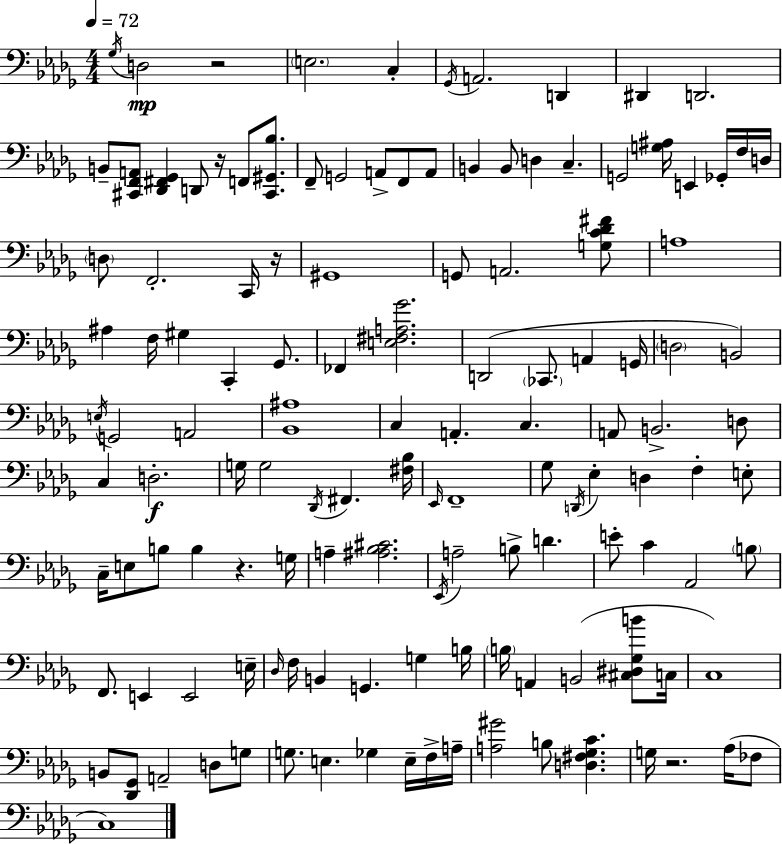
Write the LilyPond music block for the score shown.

{
  \clef bass
  \numericTimeSignature
  \time 4/4
  \key bes \minor
  \tempo 4 = 72
  \acciaccatura { ges16 }\mp d2 r2 | \parenthesize e2. c4-. | \acciaccatura { ges,16 } a,2. d,4 | dis,4 d,2. | \break b,8-- <cis, f, a,>8 <des, fis, ges,>4 d,8 r16 f,8 <cis, gis, bes>8. | f,8-- g,2 a,8-> f,8 a,8 | b,4 b,8 d4 c4.-- | g,2 <g ais>16 e,4 ges,16-. f16 d16 | \break \parenthesize d8 f,2.-. c,16 r16 | gis,1 | g,8 a,2. <g c' des' fis'>8 | a1 | \break ais4 f16 gis4 c,4-. ges,8. | fes,4 <e fis a ges'>2. | d,2( \parenthesize ces,8. a,4 g,16 | \parenthesize d2 b,2) | \break \acciaccatura { e16 } g,2 a,2 | <bes, ais>1 | c4 a,4.-. c4. | a,8 b,2.-> d8 | \break c4 d2.-.\f | g16 g2 \acciaccatura { des,16 } fis,4. <fis bes>16 | \grace { ees,16 } f,1-- | ges8 \acciaccatura { d,16 } ees4-. d4 f4-. e8-. | \break c16-- e8 b8 b4 r4. g16 | a4-- <ais bes cis'>2. | \acciaccatura { ees,16 } a2-- b8-> d'4. | e'8-. c'4 aes,2 \parenthesize b8 | \break f,8. e,4 e,2 e16-- | \grace { des16 } f16 b,4 g,4. g4 b16 | \parenthesize b16 a,4 b,2( <cis dis ges b'>8 c16 | c1) | \break b,8 <des, ges,>8 a,2-- d8 g8 | g8. e4. ges4 e16-- f16-> a16-- | <a gis'>2 b8 <d fis ges c'>4. | g16 r2. aes16( fes8 | \break c1) | \bar "|."
}